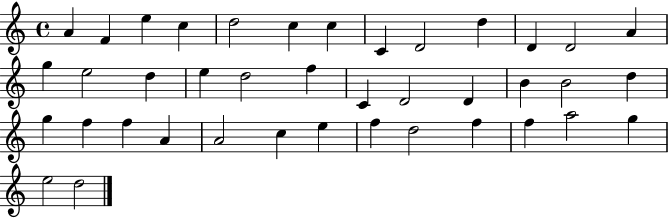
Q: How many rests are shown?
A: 0